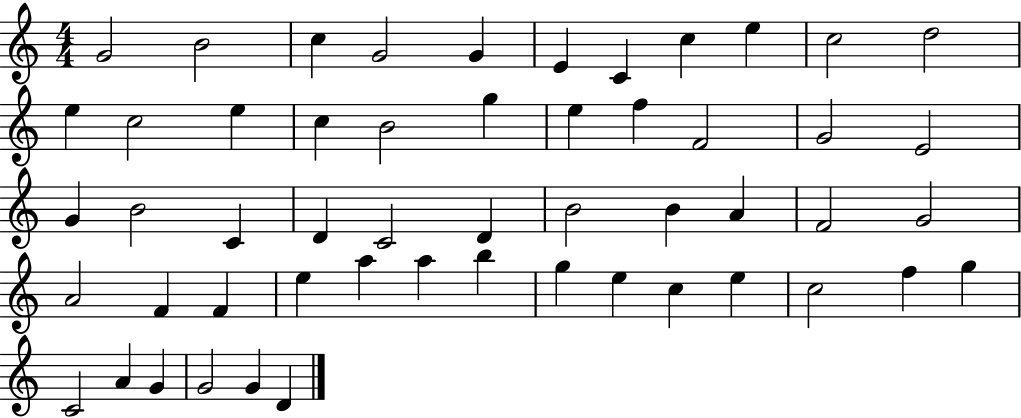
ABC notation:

X:1
T:
M:4/4
L:1/8
K:C
G4 B4 | c2 G4 G2 | E2 C2 c2 e2 | c4 d4 |
e2 c4 e2 | c2 B4 g2 | e2 f2 F4 | G4 E4 |
G2 B4 C2 | D2 C4 D2 | B4 B2 A2 | F4 G4 |
A4 F2 F2 | e2 a2 a2 b2 | g2 e2 c2 e2 | c4 f2 g2 |
C4 A2 G2 | G4 G2 D2 |]